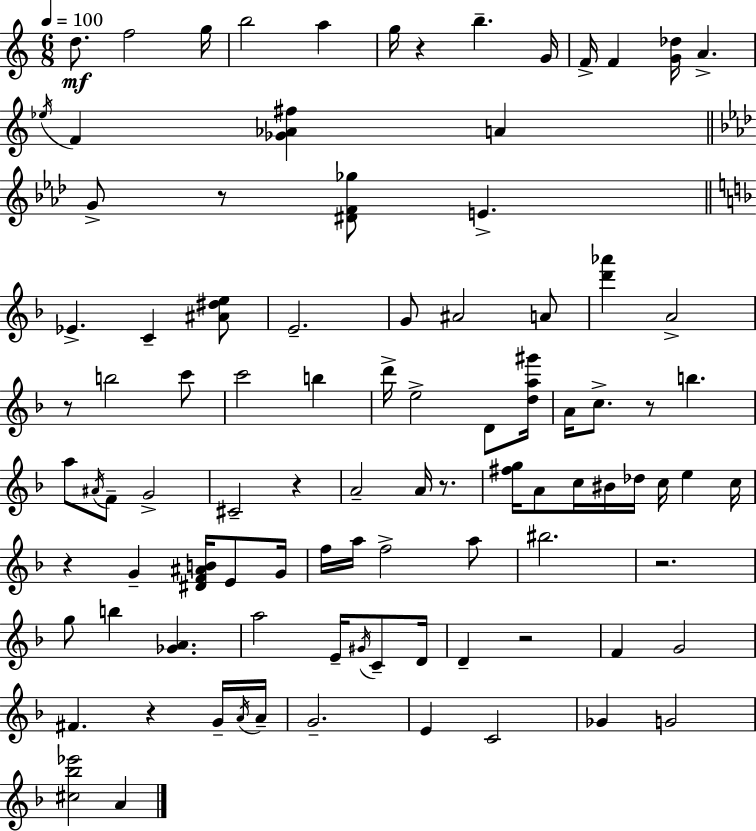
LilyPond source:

{
  \clef treble
  \numericTimeSignature
  \time 6/8
  \key a \minor
  \tempo 4 = 100
  d''8.\mf f''2 g''16 | b''2 a''4 | g''16 r4 b''4.-- g'16 | f'16-> f'4 <g' des''>16 a'4.-> | \break \acciaccatura { ees''16 } f'4 <ges' aes' fis''>4 a'4 | \bar "||" \break \key aes \major g'8-> r8 <dis' f' ges''>8 e'4.-> | \bar "||" \break \key f \major ees'4.-> c'4-- <ais' dis'' e''>8 | e'2.-- | g'8 ais'2 a'8 | <d''' aes'''>4 a'2-> | \break r8 b''2 c'''8 | c'''2 b''4 | d'''16-> e''2-> d'8 <d'' a'' gis'''>16 | a'16 c''8.-> r8 b''4. | \break a''8 \acciaccatura { ais'16 } f'8-- g'2-> | cis'2-- r4 | a'2-- a'16 r8. | <fis'' g''>16 a'8 c''16 bis'16 des''16 c''16 e''4 c''16 | \break r4 g'4-- <dis' f' ais' b'>16 e'8 g'16 | f''16 a''16 f''2-> a''8 | bis''2. | r2. | \break g''8 b''4 <ges' a'>4. | a''2 e'16-- \acciaccatura { gis'16 } c'8-- d'16 | d'4-- r2 | f'4 g'2 | \break fis'4. r4 g'16-- \acciaccatura { a'16 } a'16-- | g'2.-- | e'4 c'2 | ges'4 g'2 | \break <cis'' bes'' ees'''>2 a'4 | \bar "|."
}